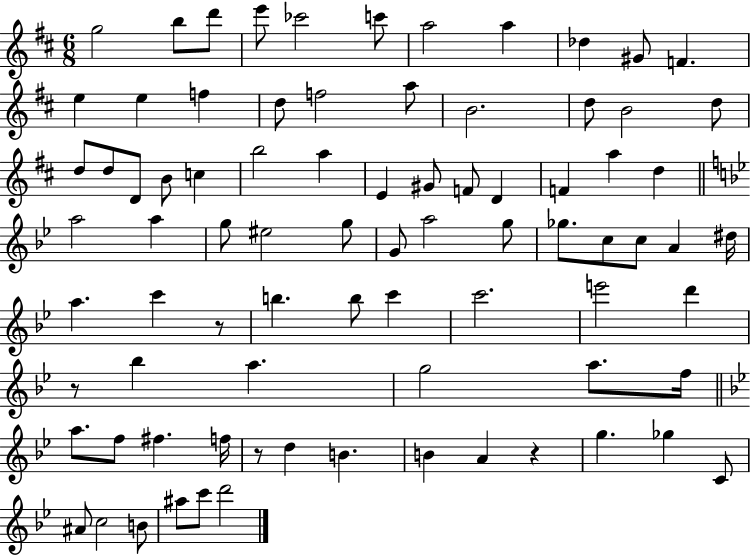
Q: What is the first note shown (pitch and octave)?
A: G5